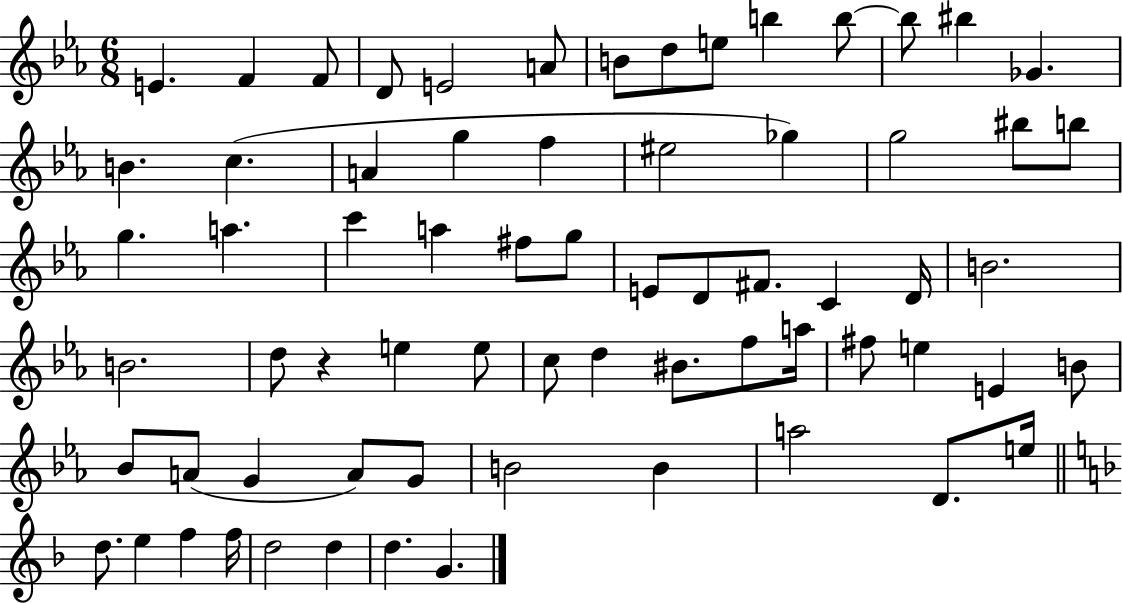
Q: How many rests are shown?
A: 1